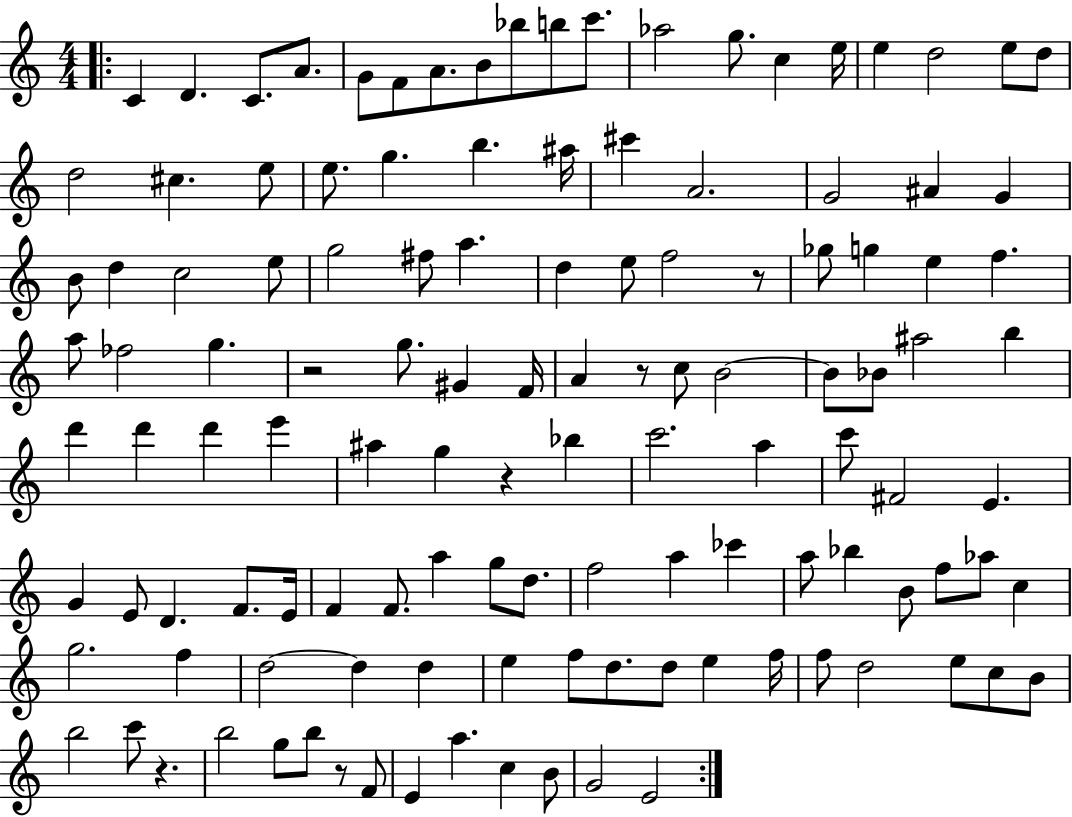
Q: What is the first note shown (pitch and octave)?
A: C4